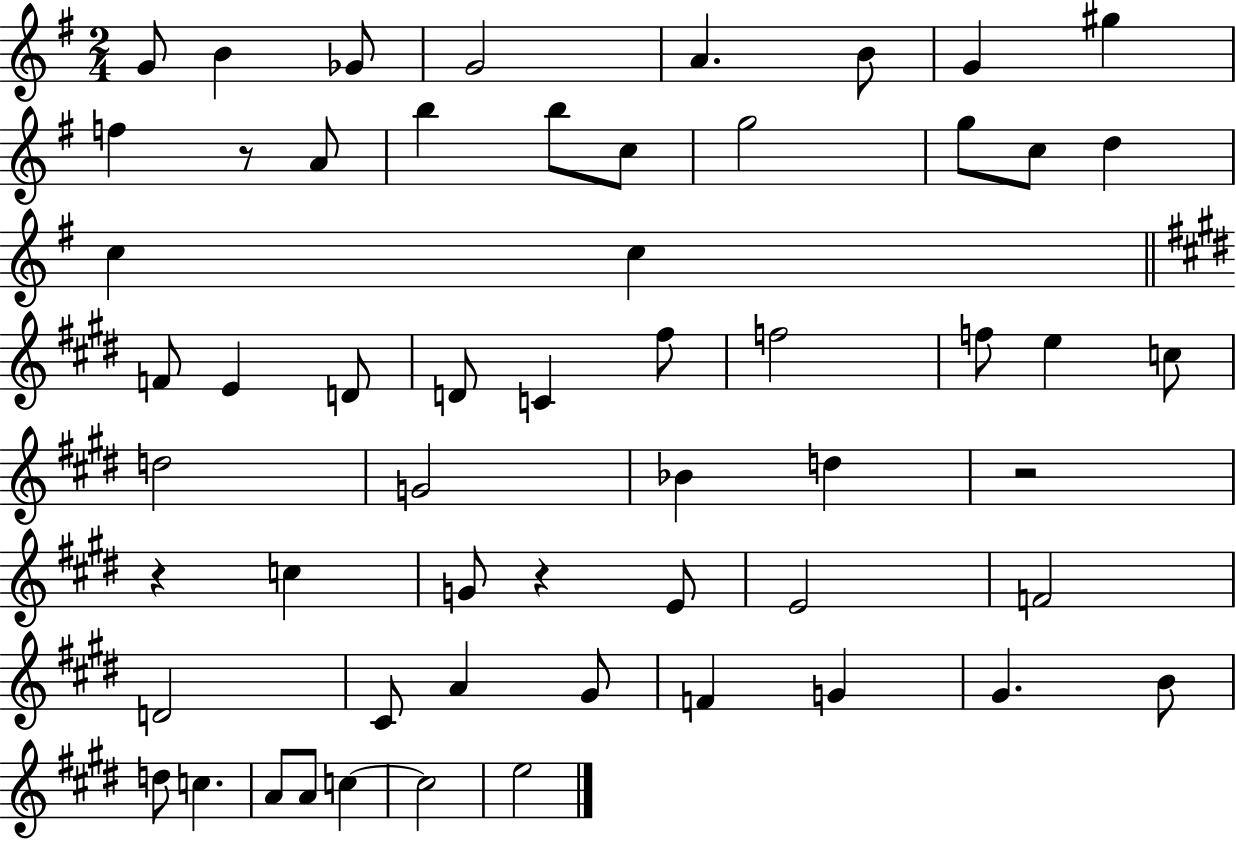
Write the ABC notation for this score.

X:1
T:
M:2/4
L:1/8
K:G
G B2 _G | G4 | A3 B | G2 ^g2 |
=f2 z A | b2 b c | g4 | g c d2 |
c2 c2 ||
K:E
=F E2 =D | =D =C2 f | =f4 | =f e2 =c |
=d4 | =G4 | _B2 =d2 | z4 |
z2 =c2 | =G z2 E | E4 | =F4 |
=D4 | C A2 G | =F2 =G2 | G3 B |
=d =c3 | A A =c2- | =c4 | e4 |]